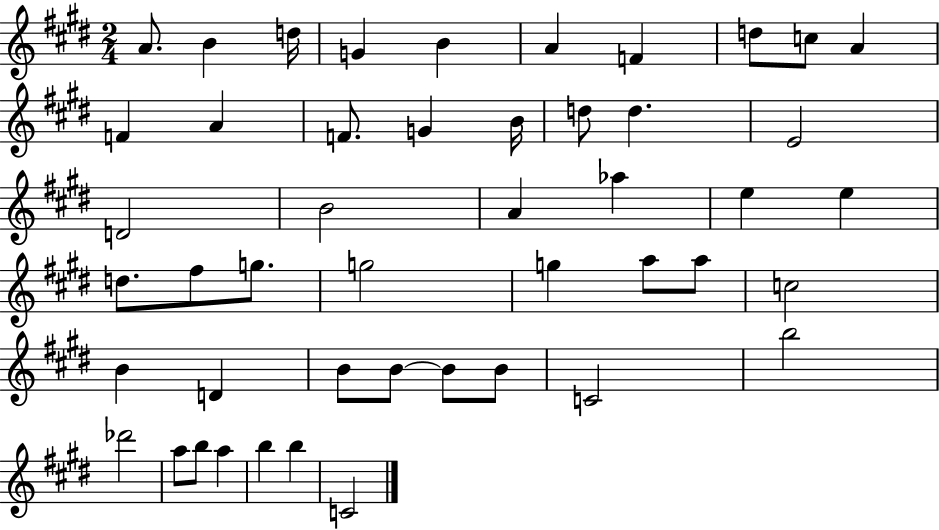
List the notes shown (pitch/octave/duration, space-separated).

A4/e. B4/q D5/s G4/q B4/q A4/q F4/q D5/e C5/e A4/q F4/q A4/q F4/e. G4/q B4/s D5/e D5/q. E4/h D4/h B4/h A4/q Ab5/q E5/q E5/q D5/e. F#5/e G5/e. G5/h G5/q A5/e A5/e C5/h B4/q D4/q B4/e B4/e B4/e B4/e C4/h B5/h Db6/h A5/e B5/e A5/q B5/q B5/q C4/h